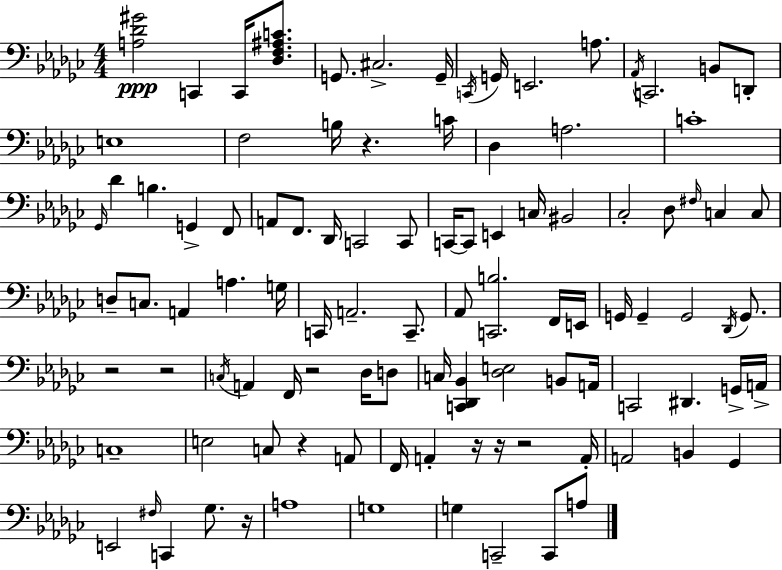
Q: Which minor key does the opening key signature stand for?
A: Eb minor